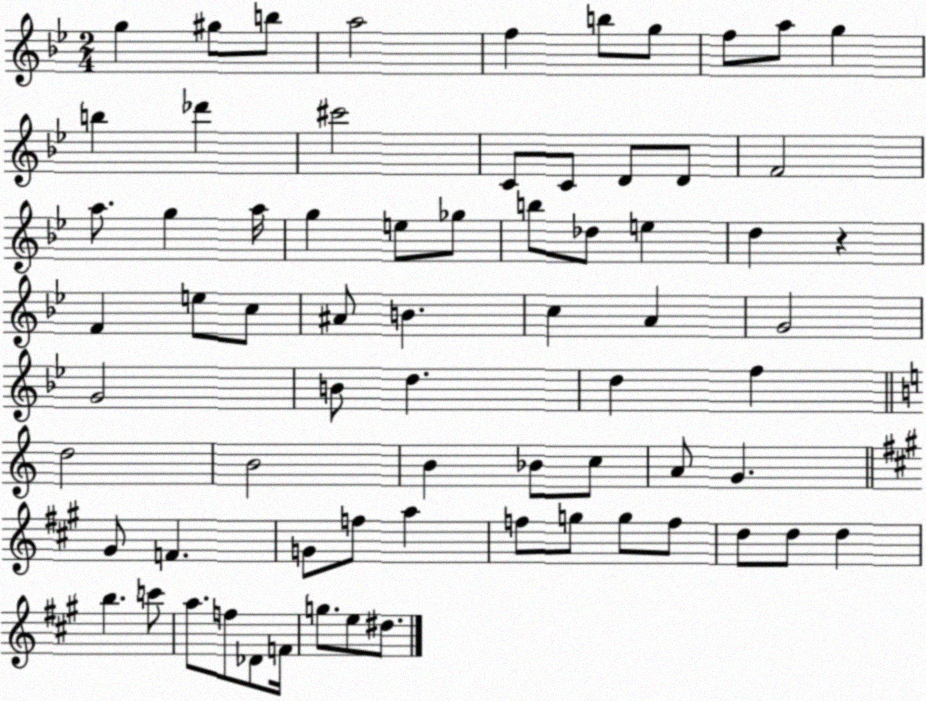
X:1
T:
M:2/4
L:1/8
K:Bb
g2 ^g =b | a4 | f2 =b g | f a g2 |
=b2 _d'2 | ^c'4 | C C D D | F4 |
a3/2 g2 a/2 | g2 =e _g | =b _d =e2 | d2 z2 |
F2 =e c | ^A =B3 | c2 A2 | G4 |
G4 | =B d3 | d2 f2 ||
K:C
d4 | B4 | B2 _B c | A G3 ||
K:A
G =F3 | =G =f a2 | =f =g =g =f | d d d2 |
b3 =c' | a3/2 =f _D =F/2 | =g3/2 e ^d3/2 |]